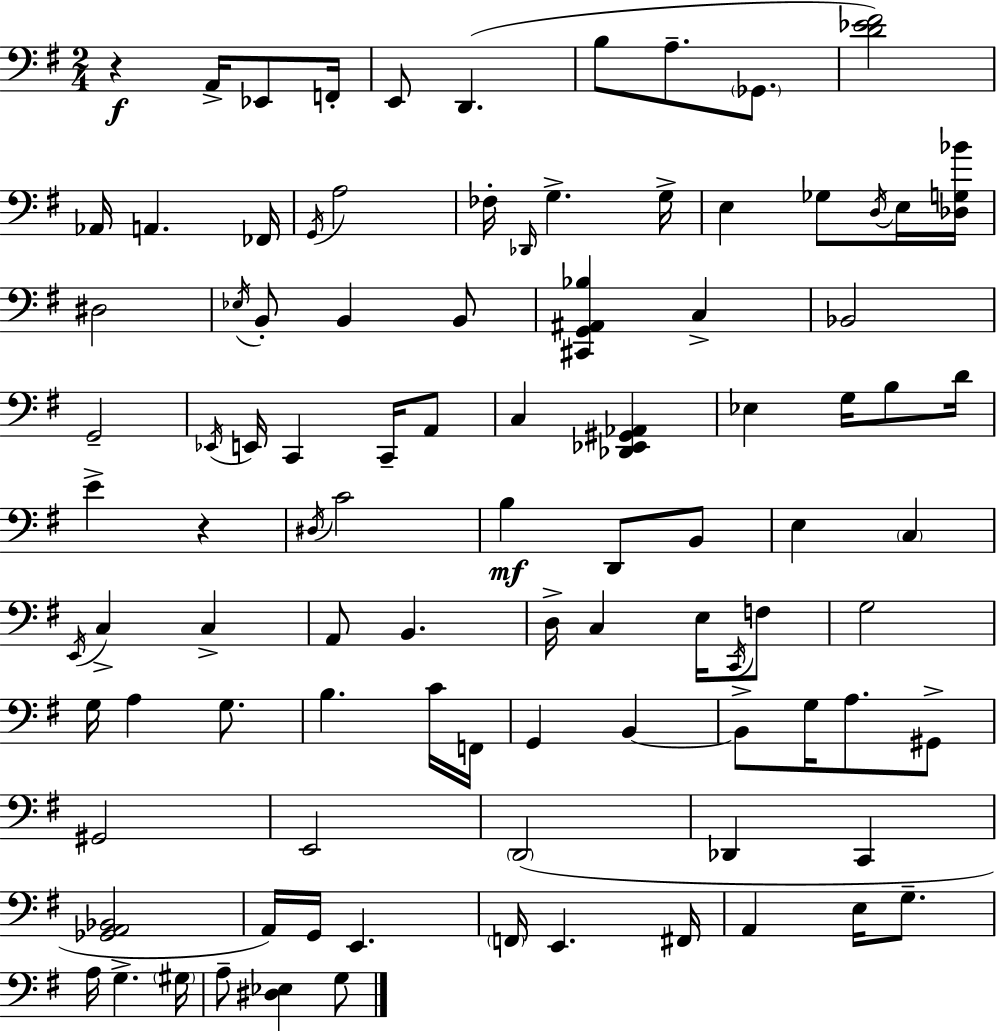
X:1
T:
M:2/4
L:1/8
K:Em clef=bass
!f!z2 !accent!A,,/2 _E,, .=F,,/2 | E,, (D,,3 | B, !tenuto!A,3/2 _G,,3/2 | [D_EF]4) |
_A,,/2 =A,,3 _F,,/2 | {/G,,/2} A,4 | ._F,/2 {_D,,/2} !accent!G,3 !accent!G,/2 | E,2 _G, {/D,/2} E,/2 [_D,=G,_B]/2 |
^D,4 | {/_E,/2} .B,, B,,2 B,, | [^C,,G,,^A,,_B,]2 !accent!=C,2 | _B,,4 |
!tenuto!G,,4 | {/_E,,/2} =E,,/2 C,,2 !tenuto!C,,/2 A,, | C,2 [_D,,_E,,^G,,_A,,]2 | _E,2 G,/2 B, D/2 |
!accent!E2 z2 | {/^D,/2} C4 | !mf!B,2 D,, B,, | E,2 C,2 |
{/E,,/2} !accent!C,2 !accent!C,2 | A,, B,,3 | !accent!D,/2 C,2 E,/2 {/C,,/2} =F, | G,4 |
G,/2 A,2 G,3/2 | B,3 C/2 =F,,/2 | G,,2 B,,2- | !accent!B,, G,/2 A,3/2 !accent!^G,, |
^G,,4 | E,,4 | (D,,4 | _D,,2 C,,2 |
[_G,,A,,_B,,]4 | A,,/2) G,,/2 E,,3 | =F,,/2 E,,3 ^F,,/2 | A,,2 E,/2 !tenuto!G,3/2 |
A,/2 !accent!G,3 ^G,/2 | !tenuto!A, [^D,_E,]2 G, |]